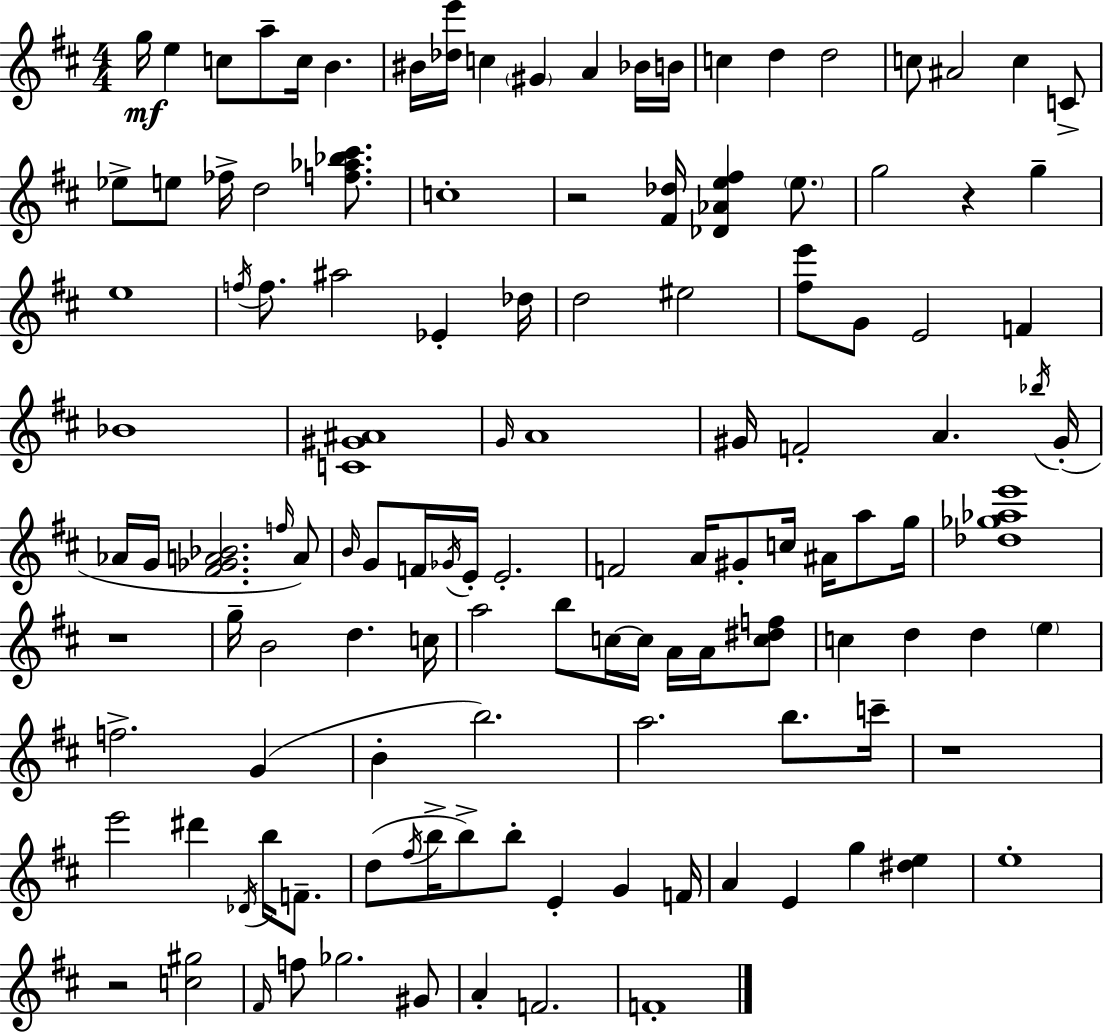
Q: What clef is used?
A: treble